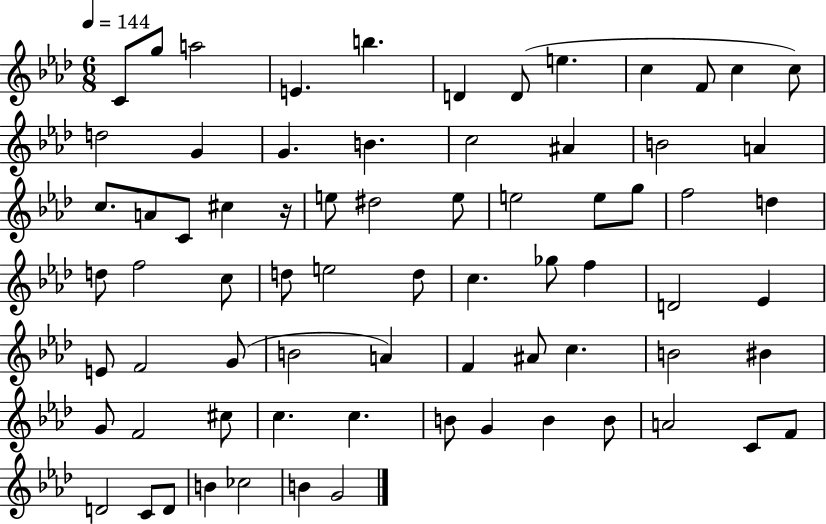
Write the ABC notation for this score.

X:1
T:
M:6/8
L:1/8
Q:1/4=144
K:Ab
C g =a4 | =E3 =b3 | =D2 (=D =e3 | c2 F c2 c) |
=d4 G2 | G3 =B3 | c4 ^A2 | =B4 =A2 |
c3/2 =A C ^c2 z/2 | =e ^d4 =e | =e4 =e g | f4 =d2 |
=d f4 c | =d =e4 =d | c3 _g f2 | =D4 E2 |
=E F4 (G | =B4 =A2) | F2 ^A c3 | =B4 ^B2 |
G F4 ^c | c3 c3 | =B G2 =B2 =B | =A4 C F |
=D4 C =D | =B2 _c4 | =B2 G4 |]